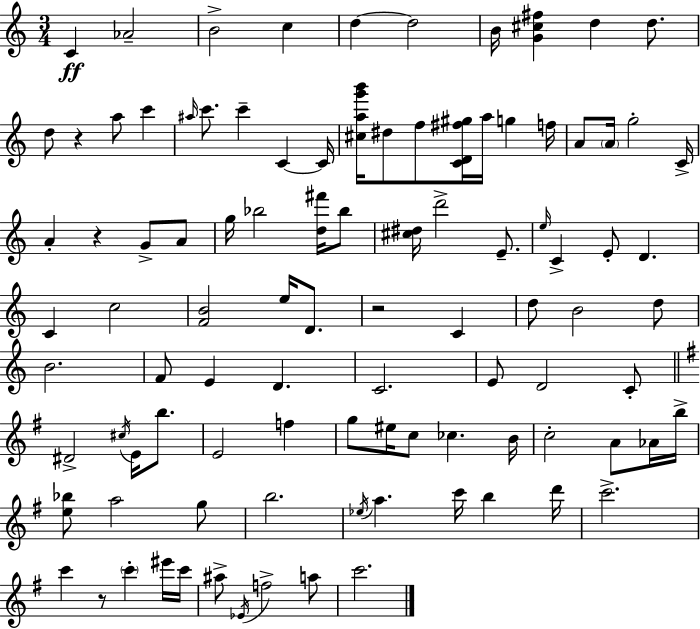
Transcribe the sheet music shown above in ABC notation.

X:1
T:
M:3/4
L:1/8
K:Am
!ff!C2 !tenuto!_A4 | !accent!B4 c2 | d2- d4 | B/2 [G^c^f]2 d2 d3/2 |
d z2 a c'2 | {^a/2} c'3/2 !tenuto!c'2 C2- C/2 | [^cag'b']/2 ^d f [=C=D^f^g]/2 a/2 =g2 =f/2 | A A/2 .g4 !accent!C/2 |
.A2 z2 !accent!G A | g/2 _b4 [d^f']/2 _b | [^c^d]/2 !accent!=d'4 !tenuto!E3/2 | {e/2} !accent!C2 .E D3 |
C2 c4 | [FB]4 e/2 D3/2 | z4 C2 | d B4 d |
B6 | F E2 D3 | C6 | E D4 .C ||
K:Em
!accent!^D4 {/^c/2} E/2 b3/2 | E4 =f2 | g ^e/2 c _c3 B/2 | .c4 A _A/2 !accent!b/2 |
[e_b] a4 g | b6 | {/_e/2} a3 c'/2 b2 d'/2 | !accent!c'6 |
c'2 z .c'2 ^e'/2 c'/2 | !accent!^a {/_E/2} !accent!=f4 =a | c'6 |]